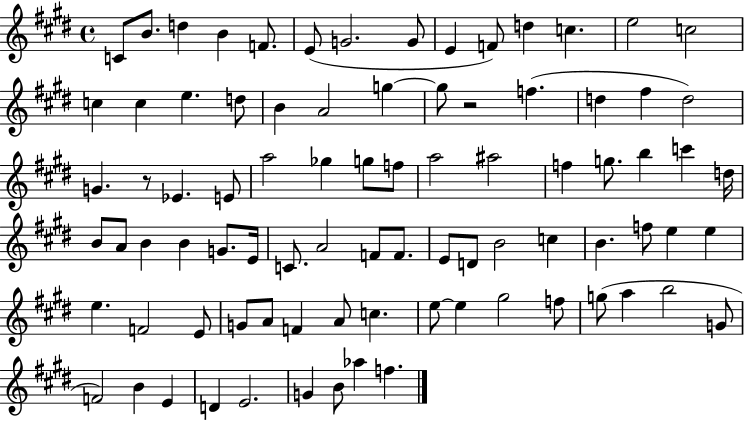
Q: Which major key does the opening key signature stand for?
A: E major